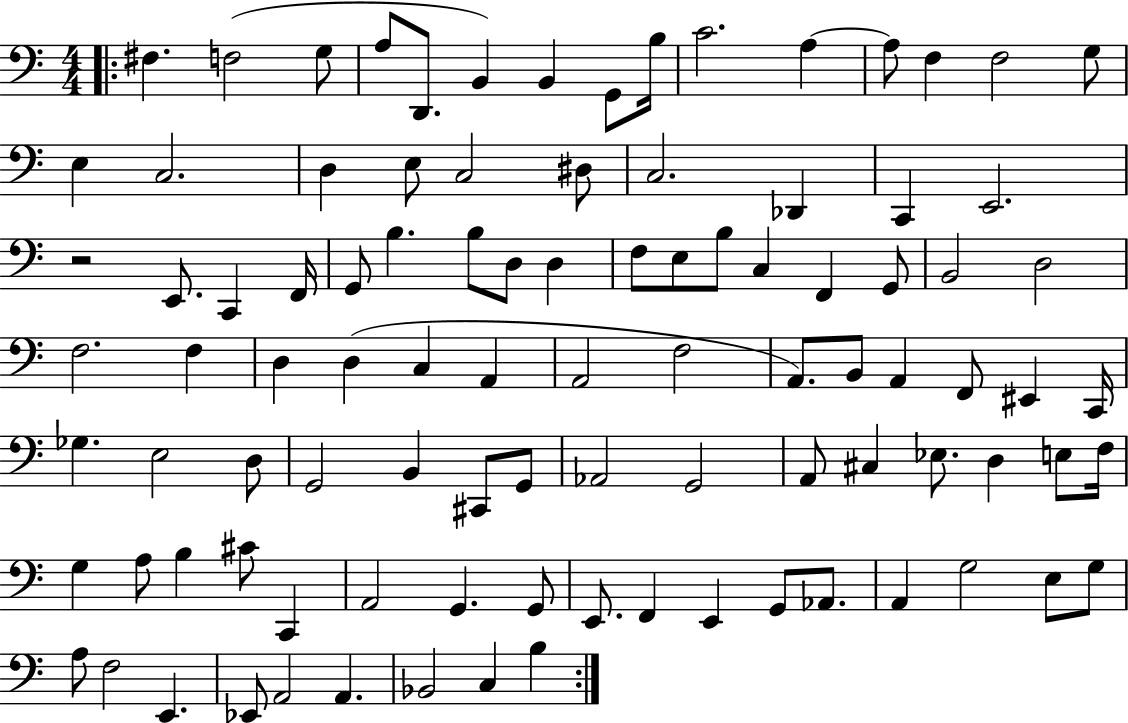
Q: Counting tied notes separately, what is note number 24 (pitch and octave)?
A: C2